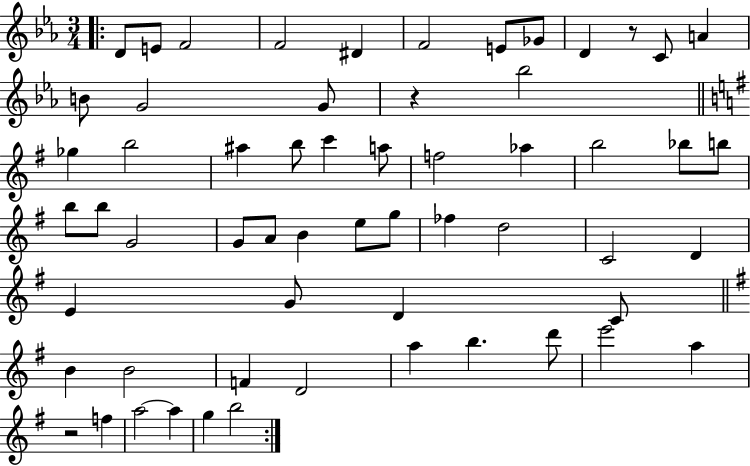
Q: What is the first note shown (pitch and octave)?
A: D4